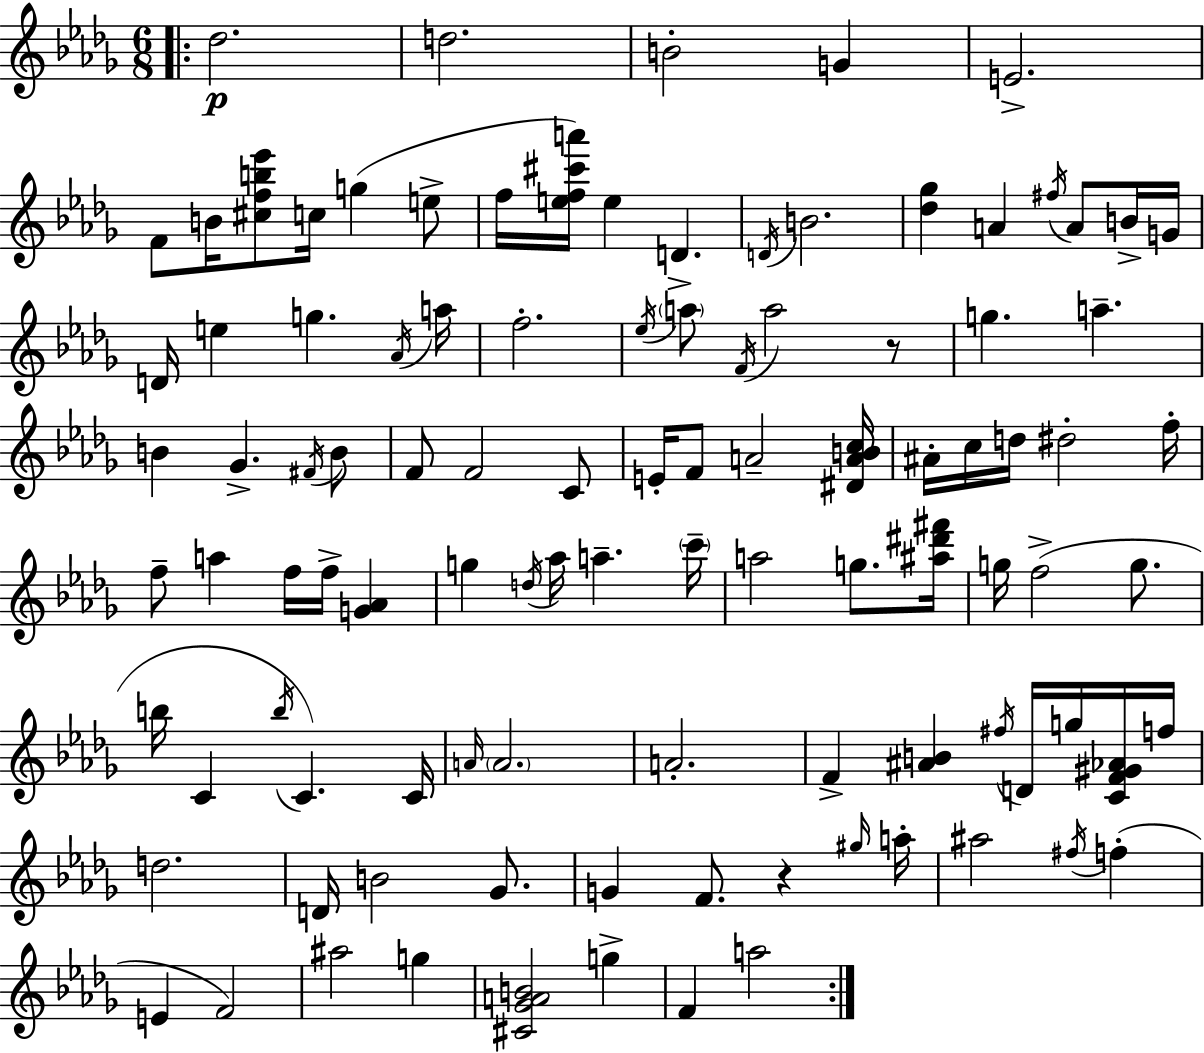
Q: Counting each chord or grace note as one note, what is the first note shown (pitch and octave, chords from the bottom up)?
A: Db5